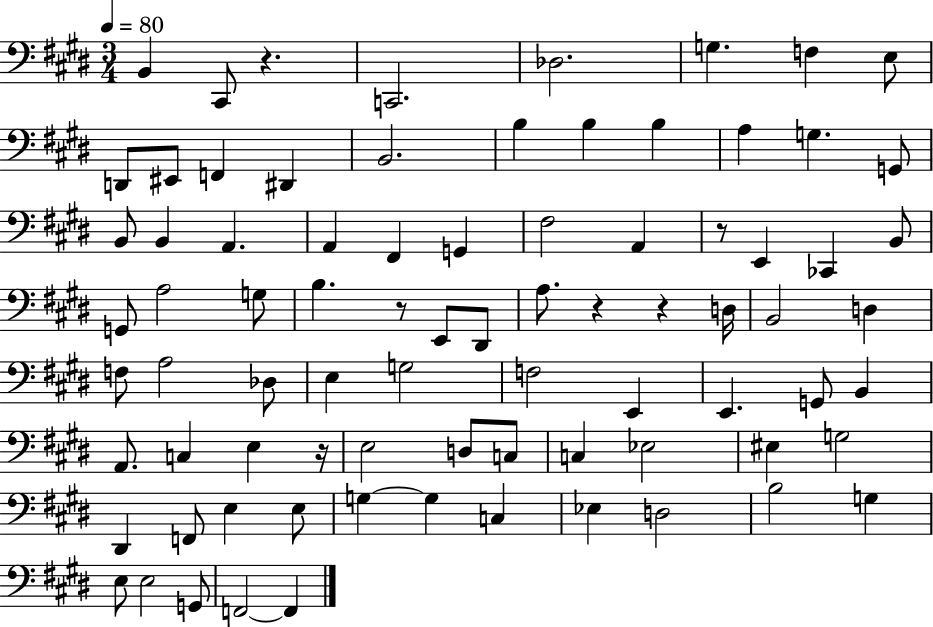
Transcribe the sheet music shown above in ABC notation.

X:1
T:
M:3/4
L:1/8
Q:1/4=80
K:E clef=bass
B,,2 C,, z3 | =C,,6 | _D,6 | =G,3 =F,2 E, |
=D,, ^E,, =F,,2 ^D,,2 | B,,6 | B,2 B,2 B,2 | A,2 =G,3 =G,, |
B,, B,,2 A,,3 | A,,2 F,,2 =G,,2 | F,4 A,,2 | z E,,2 _C,,2 B,, |
=G,, A,4 =G, | B,3 z E,, D,, | A,3/2 z2 z2 =D,/2 | B,,4 =D,2 |
=F, A,4 _D, | E,2 =G,4 | =F,4 E,,2 | E,,3 =G,, B,,2 |
A,,3/2 =C,2 E,2 z/2 | E,4 =D, =C, | =C,2 _E,4 | ^E,2 =G,4 |
D,,2 =F,, E,2 E, | =G,2- =G,2 =C,2 | _E,2 =D,4 | B,4 =G,2 |
E, E,4 =G,, | =F,,4- =F,,2 |]